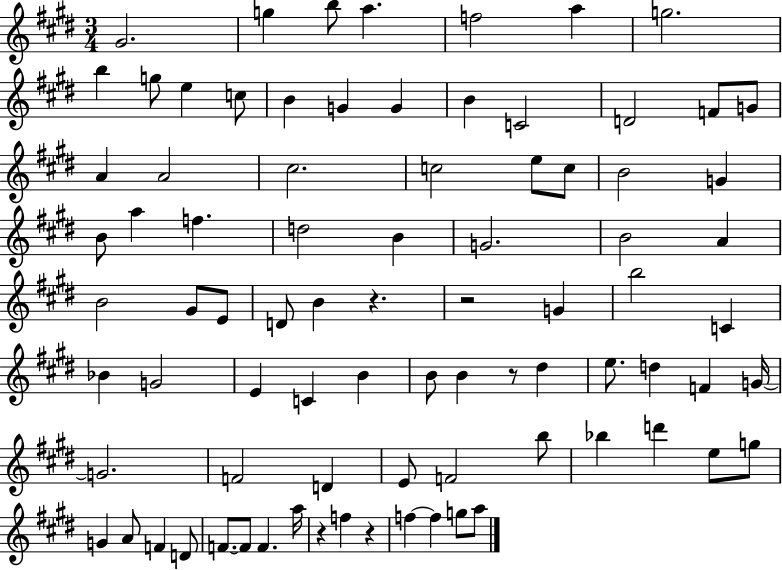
G#4/h. G5/q B5/e A5/q. F5/h A5/q G5/h. B5/q G5/e E5/q C5/e B4/q G4/q G4/q B4/q C4/h D4/h F4/e G4/e A4/q A4/h C#5/h. C5/h E5/e C5/e B4/h G4/q B4/e A5/q F5/q. D5/h B4/q G4/h. B4/h A4/q B4/h G#4/e E4/e D4/e B4/q R/q. R/h G4/q B5/h C4/q Bb4/q G4/h E4/q C4/q B4/q B4/e B4/q R/e D#5/q E5/e. D5/q F4/q G4/s G4/h. F4/h D4/q E4/e F4/h B5/e Bb5/q D6/q E5/e G5/e G4/q A4/e F4/q D4/e F4/e. F4/e F4/q. A5/s R/q F5/q R/q F5/q F5/q G5/e A5/e